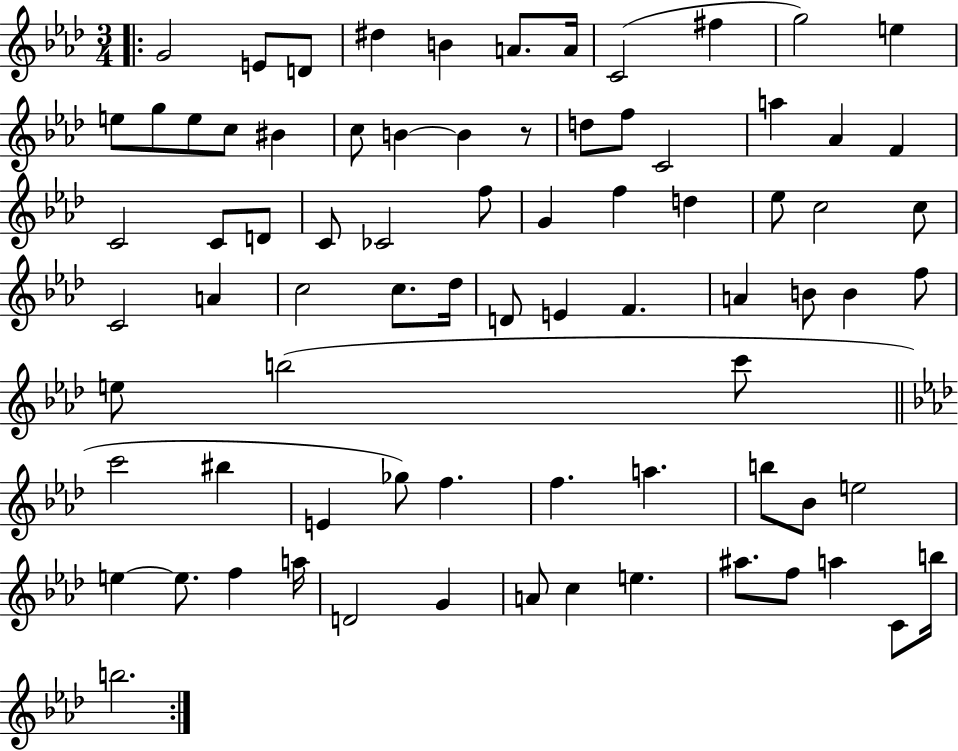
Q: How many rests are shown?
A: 1